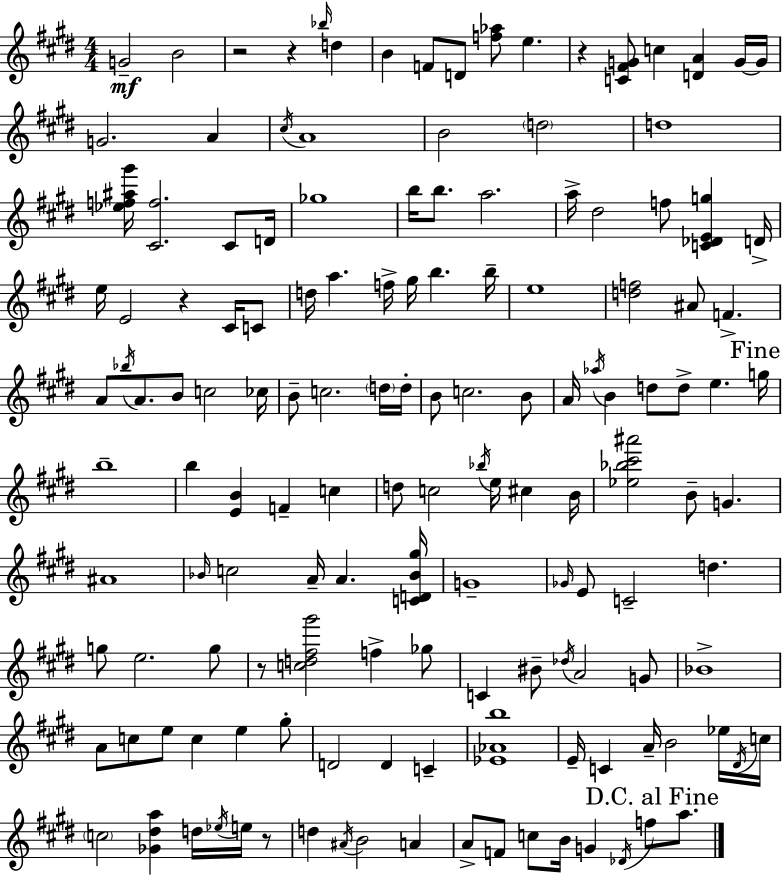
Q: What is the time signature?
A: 4/4